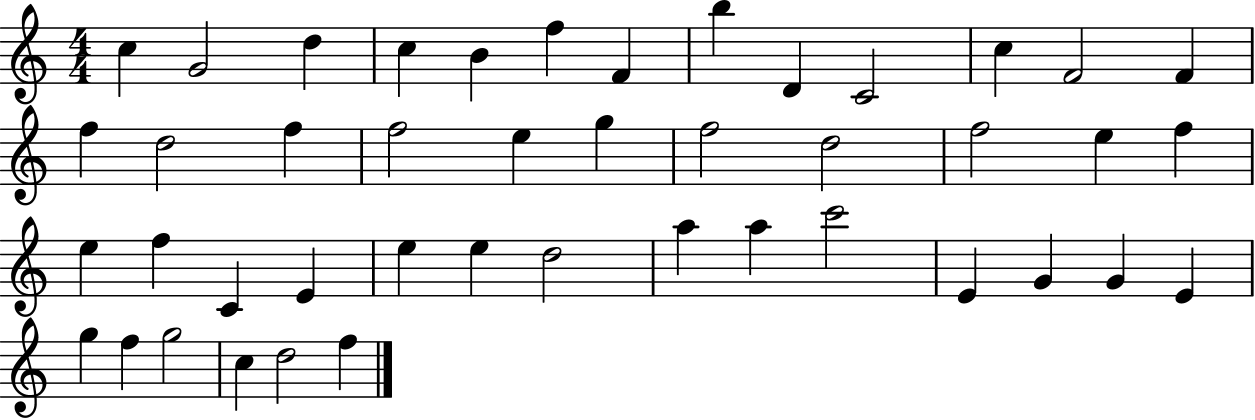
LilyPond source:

{
  \clef treble
  \numericTimeSignature
  \time 4/4
  \key c \major
  c''4 g'2 d''4 | c''4 b'4 f''4 f'4 | b''4 d'4 c'2 | c''4 f'2 f'4 | \break f''4 d''2 f''4 | f''2 e''4 g''4 | f''2 d''2 | f''2 e''4 f''4 | \break e''4 f''4 c'4 e'4 | e''4 e''4 d''2 | a''4 a''4 c'''2 | e'4 g'4 g'4 e'4 | \break g''4 f''4 g''2 | c''4 d''2 f''4 | \bar "|."
}